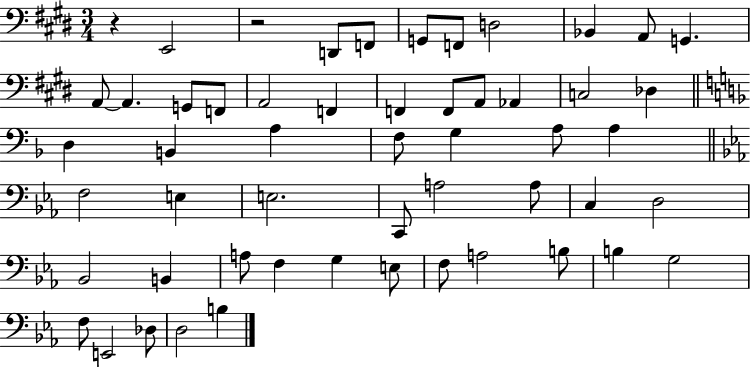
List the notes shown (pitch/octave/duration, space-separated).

R/q E2/h R/h D2/e F2/e G2/e F2/e D3/h Bb2/q A2/e G2/q. A2/e A2/q. G2/e F2/e A2/h F2/q F2/q F2/e A2/e Ab2/q C3/h Db3/q D3/q B2/q A3/q F3/e G3/q A3/e A3/q F3/h E3/q E3/h. C2/e A3/h A3/e C3/q D3/h Bb2/h B2/q A3/e F3/q G3/q E3/e F3/e A3/h B3/e B3/q G3/h F3/e E2/h Db3/e D3/h B3/q